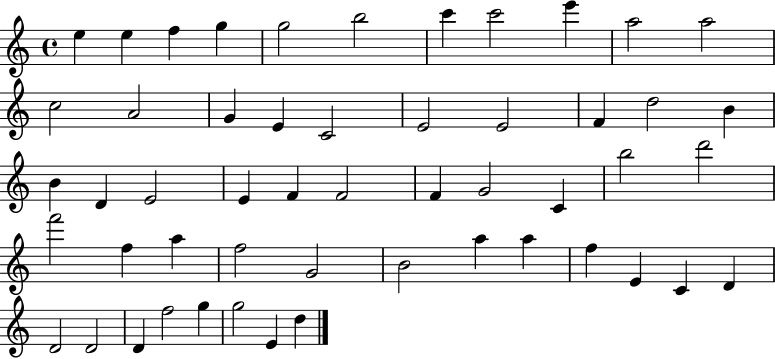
X:1
T:
M:C
L:1/8
K:C
e2 e2 f2 g2 | g4 b4 | c'2 c'4 e'2 | a4 a4 |
c4 A4 | G2 E2 C4 | E4 E4 | F2 d4 B2 |
B2 D2 E4 | E2 F2 F4 | F2 G4 C2 | b4 d'4 |
f'4 f2 a2 | f4 G4 | B4 a2 a2 | f2 E2 C2 D2 |
D4 D4 | D2 f4 g2 | g4 E2 d2 |]